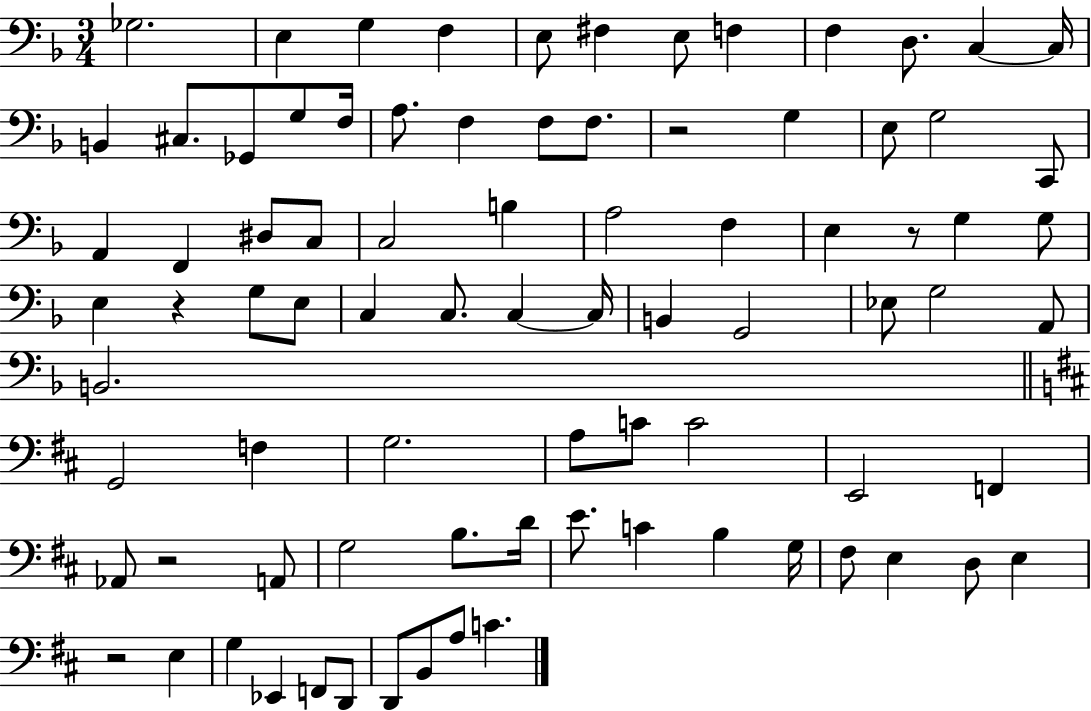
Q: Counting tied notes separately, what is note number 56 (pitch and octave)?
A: E2